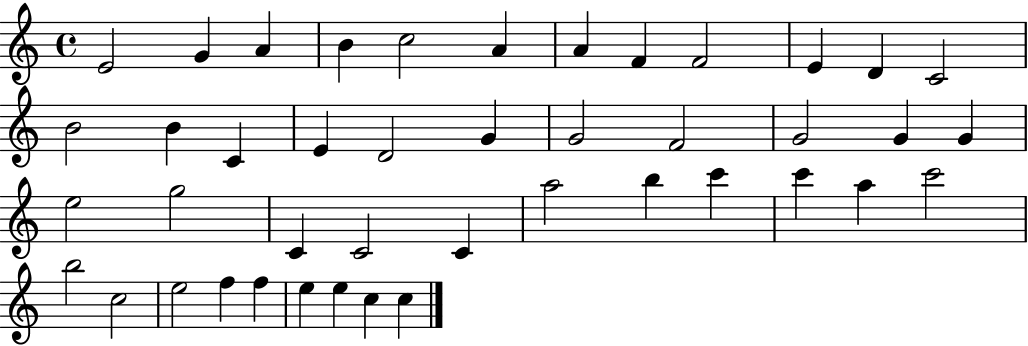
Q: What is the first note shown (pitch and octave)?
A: E4